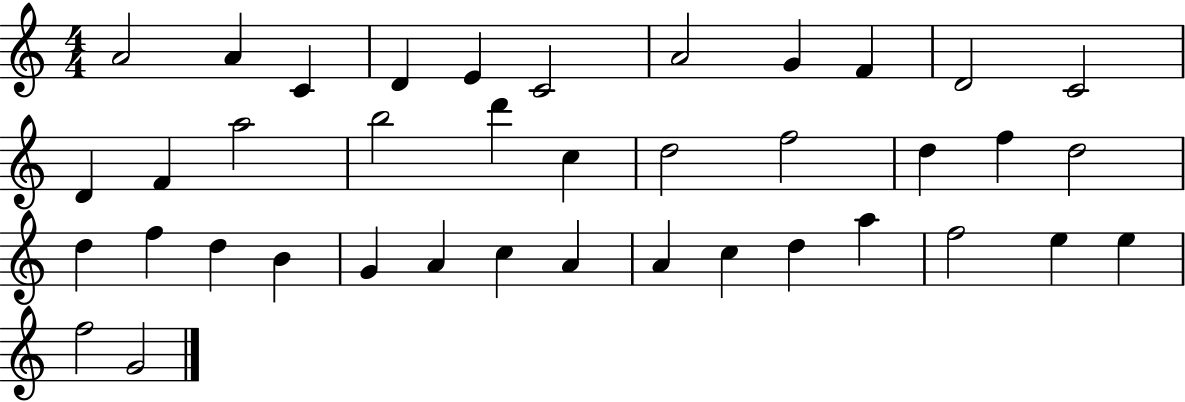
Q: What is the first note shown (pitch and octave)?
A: A4